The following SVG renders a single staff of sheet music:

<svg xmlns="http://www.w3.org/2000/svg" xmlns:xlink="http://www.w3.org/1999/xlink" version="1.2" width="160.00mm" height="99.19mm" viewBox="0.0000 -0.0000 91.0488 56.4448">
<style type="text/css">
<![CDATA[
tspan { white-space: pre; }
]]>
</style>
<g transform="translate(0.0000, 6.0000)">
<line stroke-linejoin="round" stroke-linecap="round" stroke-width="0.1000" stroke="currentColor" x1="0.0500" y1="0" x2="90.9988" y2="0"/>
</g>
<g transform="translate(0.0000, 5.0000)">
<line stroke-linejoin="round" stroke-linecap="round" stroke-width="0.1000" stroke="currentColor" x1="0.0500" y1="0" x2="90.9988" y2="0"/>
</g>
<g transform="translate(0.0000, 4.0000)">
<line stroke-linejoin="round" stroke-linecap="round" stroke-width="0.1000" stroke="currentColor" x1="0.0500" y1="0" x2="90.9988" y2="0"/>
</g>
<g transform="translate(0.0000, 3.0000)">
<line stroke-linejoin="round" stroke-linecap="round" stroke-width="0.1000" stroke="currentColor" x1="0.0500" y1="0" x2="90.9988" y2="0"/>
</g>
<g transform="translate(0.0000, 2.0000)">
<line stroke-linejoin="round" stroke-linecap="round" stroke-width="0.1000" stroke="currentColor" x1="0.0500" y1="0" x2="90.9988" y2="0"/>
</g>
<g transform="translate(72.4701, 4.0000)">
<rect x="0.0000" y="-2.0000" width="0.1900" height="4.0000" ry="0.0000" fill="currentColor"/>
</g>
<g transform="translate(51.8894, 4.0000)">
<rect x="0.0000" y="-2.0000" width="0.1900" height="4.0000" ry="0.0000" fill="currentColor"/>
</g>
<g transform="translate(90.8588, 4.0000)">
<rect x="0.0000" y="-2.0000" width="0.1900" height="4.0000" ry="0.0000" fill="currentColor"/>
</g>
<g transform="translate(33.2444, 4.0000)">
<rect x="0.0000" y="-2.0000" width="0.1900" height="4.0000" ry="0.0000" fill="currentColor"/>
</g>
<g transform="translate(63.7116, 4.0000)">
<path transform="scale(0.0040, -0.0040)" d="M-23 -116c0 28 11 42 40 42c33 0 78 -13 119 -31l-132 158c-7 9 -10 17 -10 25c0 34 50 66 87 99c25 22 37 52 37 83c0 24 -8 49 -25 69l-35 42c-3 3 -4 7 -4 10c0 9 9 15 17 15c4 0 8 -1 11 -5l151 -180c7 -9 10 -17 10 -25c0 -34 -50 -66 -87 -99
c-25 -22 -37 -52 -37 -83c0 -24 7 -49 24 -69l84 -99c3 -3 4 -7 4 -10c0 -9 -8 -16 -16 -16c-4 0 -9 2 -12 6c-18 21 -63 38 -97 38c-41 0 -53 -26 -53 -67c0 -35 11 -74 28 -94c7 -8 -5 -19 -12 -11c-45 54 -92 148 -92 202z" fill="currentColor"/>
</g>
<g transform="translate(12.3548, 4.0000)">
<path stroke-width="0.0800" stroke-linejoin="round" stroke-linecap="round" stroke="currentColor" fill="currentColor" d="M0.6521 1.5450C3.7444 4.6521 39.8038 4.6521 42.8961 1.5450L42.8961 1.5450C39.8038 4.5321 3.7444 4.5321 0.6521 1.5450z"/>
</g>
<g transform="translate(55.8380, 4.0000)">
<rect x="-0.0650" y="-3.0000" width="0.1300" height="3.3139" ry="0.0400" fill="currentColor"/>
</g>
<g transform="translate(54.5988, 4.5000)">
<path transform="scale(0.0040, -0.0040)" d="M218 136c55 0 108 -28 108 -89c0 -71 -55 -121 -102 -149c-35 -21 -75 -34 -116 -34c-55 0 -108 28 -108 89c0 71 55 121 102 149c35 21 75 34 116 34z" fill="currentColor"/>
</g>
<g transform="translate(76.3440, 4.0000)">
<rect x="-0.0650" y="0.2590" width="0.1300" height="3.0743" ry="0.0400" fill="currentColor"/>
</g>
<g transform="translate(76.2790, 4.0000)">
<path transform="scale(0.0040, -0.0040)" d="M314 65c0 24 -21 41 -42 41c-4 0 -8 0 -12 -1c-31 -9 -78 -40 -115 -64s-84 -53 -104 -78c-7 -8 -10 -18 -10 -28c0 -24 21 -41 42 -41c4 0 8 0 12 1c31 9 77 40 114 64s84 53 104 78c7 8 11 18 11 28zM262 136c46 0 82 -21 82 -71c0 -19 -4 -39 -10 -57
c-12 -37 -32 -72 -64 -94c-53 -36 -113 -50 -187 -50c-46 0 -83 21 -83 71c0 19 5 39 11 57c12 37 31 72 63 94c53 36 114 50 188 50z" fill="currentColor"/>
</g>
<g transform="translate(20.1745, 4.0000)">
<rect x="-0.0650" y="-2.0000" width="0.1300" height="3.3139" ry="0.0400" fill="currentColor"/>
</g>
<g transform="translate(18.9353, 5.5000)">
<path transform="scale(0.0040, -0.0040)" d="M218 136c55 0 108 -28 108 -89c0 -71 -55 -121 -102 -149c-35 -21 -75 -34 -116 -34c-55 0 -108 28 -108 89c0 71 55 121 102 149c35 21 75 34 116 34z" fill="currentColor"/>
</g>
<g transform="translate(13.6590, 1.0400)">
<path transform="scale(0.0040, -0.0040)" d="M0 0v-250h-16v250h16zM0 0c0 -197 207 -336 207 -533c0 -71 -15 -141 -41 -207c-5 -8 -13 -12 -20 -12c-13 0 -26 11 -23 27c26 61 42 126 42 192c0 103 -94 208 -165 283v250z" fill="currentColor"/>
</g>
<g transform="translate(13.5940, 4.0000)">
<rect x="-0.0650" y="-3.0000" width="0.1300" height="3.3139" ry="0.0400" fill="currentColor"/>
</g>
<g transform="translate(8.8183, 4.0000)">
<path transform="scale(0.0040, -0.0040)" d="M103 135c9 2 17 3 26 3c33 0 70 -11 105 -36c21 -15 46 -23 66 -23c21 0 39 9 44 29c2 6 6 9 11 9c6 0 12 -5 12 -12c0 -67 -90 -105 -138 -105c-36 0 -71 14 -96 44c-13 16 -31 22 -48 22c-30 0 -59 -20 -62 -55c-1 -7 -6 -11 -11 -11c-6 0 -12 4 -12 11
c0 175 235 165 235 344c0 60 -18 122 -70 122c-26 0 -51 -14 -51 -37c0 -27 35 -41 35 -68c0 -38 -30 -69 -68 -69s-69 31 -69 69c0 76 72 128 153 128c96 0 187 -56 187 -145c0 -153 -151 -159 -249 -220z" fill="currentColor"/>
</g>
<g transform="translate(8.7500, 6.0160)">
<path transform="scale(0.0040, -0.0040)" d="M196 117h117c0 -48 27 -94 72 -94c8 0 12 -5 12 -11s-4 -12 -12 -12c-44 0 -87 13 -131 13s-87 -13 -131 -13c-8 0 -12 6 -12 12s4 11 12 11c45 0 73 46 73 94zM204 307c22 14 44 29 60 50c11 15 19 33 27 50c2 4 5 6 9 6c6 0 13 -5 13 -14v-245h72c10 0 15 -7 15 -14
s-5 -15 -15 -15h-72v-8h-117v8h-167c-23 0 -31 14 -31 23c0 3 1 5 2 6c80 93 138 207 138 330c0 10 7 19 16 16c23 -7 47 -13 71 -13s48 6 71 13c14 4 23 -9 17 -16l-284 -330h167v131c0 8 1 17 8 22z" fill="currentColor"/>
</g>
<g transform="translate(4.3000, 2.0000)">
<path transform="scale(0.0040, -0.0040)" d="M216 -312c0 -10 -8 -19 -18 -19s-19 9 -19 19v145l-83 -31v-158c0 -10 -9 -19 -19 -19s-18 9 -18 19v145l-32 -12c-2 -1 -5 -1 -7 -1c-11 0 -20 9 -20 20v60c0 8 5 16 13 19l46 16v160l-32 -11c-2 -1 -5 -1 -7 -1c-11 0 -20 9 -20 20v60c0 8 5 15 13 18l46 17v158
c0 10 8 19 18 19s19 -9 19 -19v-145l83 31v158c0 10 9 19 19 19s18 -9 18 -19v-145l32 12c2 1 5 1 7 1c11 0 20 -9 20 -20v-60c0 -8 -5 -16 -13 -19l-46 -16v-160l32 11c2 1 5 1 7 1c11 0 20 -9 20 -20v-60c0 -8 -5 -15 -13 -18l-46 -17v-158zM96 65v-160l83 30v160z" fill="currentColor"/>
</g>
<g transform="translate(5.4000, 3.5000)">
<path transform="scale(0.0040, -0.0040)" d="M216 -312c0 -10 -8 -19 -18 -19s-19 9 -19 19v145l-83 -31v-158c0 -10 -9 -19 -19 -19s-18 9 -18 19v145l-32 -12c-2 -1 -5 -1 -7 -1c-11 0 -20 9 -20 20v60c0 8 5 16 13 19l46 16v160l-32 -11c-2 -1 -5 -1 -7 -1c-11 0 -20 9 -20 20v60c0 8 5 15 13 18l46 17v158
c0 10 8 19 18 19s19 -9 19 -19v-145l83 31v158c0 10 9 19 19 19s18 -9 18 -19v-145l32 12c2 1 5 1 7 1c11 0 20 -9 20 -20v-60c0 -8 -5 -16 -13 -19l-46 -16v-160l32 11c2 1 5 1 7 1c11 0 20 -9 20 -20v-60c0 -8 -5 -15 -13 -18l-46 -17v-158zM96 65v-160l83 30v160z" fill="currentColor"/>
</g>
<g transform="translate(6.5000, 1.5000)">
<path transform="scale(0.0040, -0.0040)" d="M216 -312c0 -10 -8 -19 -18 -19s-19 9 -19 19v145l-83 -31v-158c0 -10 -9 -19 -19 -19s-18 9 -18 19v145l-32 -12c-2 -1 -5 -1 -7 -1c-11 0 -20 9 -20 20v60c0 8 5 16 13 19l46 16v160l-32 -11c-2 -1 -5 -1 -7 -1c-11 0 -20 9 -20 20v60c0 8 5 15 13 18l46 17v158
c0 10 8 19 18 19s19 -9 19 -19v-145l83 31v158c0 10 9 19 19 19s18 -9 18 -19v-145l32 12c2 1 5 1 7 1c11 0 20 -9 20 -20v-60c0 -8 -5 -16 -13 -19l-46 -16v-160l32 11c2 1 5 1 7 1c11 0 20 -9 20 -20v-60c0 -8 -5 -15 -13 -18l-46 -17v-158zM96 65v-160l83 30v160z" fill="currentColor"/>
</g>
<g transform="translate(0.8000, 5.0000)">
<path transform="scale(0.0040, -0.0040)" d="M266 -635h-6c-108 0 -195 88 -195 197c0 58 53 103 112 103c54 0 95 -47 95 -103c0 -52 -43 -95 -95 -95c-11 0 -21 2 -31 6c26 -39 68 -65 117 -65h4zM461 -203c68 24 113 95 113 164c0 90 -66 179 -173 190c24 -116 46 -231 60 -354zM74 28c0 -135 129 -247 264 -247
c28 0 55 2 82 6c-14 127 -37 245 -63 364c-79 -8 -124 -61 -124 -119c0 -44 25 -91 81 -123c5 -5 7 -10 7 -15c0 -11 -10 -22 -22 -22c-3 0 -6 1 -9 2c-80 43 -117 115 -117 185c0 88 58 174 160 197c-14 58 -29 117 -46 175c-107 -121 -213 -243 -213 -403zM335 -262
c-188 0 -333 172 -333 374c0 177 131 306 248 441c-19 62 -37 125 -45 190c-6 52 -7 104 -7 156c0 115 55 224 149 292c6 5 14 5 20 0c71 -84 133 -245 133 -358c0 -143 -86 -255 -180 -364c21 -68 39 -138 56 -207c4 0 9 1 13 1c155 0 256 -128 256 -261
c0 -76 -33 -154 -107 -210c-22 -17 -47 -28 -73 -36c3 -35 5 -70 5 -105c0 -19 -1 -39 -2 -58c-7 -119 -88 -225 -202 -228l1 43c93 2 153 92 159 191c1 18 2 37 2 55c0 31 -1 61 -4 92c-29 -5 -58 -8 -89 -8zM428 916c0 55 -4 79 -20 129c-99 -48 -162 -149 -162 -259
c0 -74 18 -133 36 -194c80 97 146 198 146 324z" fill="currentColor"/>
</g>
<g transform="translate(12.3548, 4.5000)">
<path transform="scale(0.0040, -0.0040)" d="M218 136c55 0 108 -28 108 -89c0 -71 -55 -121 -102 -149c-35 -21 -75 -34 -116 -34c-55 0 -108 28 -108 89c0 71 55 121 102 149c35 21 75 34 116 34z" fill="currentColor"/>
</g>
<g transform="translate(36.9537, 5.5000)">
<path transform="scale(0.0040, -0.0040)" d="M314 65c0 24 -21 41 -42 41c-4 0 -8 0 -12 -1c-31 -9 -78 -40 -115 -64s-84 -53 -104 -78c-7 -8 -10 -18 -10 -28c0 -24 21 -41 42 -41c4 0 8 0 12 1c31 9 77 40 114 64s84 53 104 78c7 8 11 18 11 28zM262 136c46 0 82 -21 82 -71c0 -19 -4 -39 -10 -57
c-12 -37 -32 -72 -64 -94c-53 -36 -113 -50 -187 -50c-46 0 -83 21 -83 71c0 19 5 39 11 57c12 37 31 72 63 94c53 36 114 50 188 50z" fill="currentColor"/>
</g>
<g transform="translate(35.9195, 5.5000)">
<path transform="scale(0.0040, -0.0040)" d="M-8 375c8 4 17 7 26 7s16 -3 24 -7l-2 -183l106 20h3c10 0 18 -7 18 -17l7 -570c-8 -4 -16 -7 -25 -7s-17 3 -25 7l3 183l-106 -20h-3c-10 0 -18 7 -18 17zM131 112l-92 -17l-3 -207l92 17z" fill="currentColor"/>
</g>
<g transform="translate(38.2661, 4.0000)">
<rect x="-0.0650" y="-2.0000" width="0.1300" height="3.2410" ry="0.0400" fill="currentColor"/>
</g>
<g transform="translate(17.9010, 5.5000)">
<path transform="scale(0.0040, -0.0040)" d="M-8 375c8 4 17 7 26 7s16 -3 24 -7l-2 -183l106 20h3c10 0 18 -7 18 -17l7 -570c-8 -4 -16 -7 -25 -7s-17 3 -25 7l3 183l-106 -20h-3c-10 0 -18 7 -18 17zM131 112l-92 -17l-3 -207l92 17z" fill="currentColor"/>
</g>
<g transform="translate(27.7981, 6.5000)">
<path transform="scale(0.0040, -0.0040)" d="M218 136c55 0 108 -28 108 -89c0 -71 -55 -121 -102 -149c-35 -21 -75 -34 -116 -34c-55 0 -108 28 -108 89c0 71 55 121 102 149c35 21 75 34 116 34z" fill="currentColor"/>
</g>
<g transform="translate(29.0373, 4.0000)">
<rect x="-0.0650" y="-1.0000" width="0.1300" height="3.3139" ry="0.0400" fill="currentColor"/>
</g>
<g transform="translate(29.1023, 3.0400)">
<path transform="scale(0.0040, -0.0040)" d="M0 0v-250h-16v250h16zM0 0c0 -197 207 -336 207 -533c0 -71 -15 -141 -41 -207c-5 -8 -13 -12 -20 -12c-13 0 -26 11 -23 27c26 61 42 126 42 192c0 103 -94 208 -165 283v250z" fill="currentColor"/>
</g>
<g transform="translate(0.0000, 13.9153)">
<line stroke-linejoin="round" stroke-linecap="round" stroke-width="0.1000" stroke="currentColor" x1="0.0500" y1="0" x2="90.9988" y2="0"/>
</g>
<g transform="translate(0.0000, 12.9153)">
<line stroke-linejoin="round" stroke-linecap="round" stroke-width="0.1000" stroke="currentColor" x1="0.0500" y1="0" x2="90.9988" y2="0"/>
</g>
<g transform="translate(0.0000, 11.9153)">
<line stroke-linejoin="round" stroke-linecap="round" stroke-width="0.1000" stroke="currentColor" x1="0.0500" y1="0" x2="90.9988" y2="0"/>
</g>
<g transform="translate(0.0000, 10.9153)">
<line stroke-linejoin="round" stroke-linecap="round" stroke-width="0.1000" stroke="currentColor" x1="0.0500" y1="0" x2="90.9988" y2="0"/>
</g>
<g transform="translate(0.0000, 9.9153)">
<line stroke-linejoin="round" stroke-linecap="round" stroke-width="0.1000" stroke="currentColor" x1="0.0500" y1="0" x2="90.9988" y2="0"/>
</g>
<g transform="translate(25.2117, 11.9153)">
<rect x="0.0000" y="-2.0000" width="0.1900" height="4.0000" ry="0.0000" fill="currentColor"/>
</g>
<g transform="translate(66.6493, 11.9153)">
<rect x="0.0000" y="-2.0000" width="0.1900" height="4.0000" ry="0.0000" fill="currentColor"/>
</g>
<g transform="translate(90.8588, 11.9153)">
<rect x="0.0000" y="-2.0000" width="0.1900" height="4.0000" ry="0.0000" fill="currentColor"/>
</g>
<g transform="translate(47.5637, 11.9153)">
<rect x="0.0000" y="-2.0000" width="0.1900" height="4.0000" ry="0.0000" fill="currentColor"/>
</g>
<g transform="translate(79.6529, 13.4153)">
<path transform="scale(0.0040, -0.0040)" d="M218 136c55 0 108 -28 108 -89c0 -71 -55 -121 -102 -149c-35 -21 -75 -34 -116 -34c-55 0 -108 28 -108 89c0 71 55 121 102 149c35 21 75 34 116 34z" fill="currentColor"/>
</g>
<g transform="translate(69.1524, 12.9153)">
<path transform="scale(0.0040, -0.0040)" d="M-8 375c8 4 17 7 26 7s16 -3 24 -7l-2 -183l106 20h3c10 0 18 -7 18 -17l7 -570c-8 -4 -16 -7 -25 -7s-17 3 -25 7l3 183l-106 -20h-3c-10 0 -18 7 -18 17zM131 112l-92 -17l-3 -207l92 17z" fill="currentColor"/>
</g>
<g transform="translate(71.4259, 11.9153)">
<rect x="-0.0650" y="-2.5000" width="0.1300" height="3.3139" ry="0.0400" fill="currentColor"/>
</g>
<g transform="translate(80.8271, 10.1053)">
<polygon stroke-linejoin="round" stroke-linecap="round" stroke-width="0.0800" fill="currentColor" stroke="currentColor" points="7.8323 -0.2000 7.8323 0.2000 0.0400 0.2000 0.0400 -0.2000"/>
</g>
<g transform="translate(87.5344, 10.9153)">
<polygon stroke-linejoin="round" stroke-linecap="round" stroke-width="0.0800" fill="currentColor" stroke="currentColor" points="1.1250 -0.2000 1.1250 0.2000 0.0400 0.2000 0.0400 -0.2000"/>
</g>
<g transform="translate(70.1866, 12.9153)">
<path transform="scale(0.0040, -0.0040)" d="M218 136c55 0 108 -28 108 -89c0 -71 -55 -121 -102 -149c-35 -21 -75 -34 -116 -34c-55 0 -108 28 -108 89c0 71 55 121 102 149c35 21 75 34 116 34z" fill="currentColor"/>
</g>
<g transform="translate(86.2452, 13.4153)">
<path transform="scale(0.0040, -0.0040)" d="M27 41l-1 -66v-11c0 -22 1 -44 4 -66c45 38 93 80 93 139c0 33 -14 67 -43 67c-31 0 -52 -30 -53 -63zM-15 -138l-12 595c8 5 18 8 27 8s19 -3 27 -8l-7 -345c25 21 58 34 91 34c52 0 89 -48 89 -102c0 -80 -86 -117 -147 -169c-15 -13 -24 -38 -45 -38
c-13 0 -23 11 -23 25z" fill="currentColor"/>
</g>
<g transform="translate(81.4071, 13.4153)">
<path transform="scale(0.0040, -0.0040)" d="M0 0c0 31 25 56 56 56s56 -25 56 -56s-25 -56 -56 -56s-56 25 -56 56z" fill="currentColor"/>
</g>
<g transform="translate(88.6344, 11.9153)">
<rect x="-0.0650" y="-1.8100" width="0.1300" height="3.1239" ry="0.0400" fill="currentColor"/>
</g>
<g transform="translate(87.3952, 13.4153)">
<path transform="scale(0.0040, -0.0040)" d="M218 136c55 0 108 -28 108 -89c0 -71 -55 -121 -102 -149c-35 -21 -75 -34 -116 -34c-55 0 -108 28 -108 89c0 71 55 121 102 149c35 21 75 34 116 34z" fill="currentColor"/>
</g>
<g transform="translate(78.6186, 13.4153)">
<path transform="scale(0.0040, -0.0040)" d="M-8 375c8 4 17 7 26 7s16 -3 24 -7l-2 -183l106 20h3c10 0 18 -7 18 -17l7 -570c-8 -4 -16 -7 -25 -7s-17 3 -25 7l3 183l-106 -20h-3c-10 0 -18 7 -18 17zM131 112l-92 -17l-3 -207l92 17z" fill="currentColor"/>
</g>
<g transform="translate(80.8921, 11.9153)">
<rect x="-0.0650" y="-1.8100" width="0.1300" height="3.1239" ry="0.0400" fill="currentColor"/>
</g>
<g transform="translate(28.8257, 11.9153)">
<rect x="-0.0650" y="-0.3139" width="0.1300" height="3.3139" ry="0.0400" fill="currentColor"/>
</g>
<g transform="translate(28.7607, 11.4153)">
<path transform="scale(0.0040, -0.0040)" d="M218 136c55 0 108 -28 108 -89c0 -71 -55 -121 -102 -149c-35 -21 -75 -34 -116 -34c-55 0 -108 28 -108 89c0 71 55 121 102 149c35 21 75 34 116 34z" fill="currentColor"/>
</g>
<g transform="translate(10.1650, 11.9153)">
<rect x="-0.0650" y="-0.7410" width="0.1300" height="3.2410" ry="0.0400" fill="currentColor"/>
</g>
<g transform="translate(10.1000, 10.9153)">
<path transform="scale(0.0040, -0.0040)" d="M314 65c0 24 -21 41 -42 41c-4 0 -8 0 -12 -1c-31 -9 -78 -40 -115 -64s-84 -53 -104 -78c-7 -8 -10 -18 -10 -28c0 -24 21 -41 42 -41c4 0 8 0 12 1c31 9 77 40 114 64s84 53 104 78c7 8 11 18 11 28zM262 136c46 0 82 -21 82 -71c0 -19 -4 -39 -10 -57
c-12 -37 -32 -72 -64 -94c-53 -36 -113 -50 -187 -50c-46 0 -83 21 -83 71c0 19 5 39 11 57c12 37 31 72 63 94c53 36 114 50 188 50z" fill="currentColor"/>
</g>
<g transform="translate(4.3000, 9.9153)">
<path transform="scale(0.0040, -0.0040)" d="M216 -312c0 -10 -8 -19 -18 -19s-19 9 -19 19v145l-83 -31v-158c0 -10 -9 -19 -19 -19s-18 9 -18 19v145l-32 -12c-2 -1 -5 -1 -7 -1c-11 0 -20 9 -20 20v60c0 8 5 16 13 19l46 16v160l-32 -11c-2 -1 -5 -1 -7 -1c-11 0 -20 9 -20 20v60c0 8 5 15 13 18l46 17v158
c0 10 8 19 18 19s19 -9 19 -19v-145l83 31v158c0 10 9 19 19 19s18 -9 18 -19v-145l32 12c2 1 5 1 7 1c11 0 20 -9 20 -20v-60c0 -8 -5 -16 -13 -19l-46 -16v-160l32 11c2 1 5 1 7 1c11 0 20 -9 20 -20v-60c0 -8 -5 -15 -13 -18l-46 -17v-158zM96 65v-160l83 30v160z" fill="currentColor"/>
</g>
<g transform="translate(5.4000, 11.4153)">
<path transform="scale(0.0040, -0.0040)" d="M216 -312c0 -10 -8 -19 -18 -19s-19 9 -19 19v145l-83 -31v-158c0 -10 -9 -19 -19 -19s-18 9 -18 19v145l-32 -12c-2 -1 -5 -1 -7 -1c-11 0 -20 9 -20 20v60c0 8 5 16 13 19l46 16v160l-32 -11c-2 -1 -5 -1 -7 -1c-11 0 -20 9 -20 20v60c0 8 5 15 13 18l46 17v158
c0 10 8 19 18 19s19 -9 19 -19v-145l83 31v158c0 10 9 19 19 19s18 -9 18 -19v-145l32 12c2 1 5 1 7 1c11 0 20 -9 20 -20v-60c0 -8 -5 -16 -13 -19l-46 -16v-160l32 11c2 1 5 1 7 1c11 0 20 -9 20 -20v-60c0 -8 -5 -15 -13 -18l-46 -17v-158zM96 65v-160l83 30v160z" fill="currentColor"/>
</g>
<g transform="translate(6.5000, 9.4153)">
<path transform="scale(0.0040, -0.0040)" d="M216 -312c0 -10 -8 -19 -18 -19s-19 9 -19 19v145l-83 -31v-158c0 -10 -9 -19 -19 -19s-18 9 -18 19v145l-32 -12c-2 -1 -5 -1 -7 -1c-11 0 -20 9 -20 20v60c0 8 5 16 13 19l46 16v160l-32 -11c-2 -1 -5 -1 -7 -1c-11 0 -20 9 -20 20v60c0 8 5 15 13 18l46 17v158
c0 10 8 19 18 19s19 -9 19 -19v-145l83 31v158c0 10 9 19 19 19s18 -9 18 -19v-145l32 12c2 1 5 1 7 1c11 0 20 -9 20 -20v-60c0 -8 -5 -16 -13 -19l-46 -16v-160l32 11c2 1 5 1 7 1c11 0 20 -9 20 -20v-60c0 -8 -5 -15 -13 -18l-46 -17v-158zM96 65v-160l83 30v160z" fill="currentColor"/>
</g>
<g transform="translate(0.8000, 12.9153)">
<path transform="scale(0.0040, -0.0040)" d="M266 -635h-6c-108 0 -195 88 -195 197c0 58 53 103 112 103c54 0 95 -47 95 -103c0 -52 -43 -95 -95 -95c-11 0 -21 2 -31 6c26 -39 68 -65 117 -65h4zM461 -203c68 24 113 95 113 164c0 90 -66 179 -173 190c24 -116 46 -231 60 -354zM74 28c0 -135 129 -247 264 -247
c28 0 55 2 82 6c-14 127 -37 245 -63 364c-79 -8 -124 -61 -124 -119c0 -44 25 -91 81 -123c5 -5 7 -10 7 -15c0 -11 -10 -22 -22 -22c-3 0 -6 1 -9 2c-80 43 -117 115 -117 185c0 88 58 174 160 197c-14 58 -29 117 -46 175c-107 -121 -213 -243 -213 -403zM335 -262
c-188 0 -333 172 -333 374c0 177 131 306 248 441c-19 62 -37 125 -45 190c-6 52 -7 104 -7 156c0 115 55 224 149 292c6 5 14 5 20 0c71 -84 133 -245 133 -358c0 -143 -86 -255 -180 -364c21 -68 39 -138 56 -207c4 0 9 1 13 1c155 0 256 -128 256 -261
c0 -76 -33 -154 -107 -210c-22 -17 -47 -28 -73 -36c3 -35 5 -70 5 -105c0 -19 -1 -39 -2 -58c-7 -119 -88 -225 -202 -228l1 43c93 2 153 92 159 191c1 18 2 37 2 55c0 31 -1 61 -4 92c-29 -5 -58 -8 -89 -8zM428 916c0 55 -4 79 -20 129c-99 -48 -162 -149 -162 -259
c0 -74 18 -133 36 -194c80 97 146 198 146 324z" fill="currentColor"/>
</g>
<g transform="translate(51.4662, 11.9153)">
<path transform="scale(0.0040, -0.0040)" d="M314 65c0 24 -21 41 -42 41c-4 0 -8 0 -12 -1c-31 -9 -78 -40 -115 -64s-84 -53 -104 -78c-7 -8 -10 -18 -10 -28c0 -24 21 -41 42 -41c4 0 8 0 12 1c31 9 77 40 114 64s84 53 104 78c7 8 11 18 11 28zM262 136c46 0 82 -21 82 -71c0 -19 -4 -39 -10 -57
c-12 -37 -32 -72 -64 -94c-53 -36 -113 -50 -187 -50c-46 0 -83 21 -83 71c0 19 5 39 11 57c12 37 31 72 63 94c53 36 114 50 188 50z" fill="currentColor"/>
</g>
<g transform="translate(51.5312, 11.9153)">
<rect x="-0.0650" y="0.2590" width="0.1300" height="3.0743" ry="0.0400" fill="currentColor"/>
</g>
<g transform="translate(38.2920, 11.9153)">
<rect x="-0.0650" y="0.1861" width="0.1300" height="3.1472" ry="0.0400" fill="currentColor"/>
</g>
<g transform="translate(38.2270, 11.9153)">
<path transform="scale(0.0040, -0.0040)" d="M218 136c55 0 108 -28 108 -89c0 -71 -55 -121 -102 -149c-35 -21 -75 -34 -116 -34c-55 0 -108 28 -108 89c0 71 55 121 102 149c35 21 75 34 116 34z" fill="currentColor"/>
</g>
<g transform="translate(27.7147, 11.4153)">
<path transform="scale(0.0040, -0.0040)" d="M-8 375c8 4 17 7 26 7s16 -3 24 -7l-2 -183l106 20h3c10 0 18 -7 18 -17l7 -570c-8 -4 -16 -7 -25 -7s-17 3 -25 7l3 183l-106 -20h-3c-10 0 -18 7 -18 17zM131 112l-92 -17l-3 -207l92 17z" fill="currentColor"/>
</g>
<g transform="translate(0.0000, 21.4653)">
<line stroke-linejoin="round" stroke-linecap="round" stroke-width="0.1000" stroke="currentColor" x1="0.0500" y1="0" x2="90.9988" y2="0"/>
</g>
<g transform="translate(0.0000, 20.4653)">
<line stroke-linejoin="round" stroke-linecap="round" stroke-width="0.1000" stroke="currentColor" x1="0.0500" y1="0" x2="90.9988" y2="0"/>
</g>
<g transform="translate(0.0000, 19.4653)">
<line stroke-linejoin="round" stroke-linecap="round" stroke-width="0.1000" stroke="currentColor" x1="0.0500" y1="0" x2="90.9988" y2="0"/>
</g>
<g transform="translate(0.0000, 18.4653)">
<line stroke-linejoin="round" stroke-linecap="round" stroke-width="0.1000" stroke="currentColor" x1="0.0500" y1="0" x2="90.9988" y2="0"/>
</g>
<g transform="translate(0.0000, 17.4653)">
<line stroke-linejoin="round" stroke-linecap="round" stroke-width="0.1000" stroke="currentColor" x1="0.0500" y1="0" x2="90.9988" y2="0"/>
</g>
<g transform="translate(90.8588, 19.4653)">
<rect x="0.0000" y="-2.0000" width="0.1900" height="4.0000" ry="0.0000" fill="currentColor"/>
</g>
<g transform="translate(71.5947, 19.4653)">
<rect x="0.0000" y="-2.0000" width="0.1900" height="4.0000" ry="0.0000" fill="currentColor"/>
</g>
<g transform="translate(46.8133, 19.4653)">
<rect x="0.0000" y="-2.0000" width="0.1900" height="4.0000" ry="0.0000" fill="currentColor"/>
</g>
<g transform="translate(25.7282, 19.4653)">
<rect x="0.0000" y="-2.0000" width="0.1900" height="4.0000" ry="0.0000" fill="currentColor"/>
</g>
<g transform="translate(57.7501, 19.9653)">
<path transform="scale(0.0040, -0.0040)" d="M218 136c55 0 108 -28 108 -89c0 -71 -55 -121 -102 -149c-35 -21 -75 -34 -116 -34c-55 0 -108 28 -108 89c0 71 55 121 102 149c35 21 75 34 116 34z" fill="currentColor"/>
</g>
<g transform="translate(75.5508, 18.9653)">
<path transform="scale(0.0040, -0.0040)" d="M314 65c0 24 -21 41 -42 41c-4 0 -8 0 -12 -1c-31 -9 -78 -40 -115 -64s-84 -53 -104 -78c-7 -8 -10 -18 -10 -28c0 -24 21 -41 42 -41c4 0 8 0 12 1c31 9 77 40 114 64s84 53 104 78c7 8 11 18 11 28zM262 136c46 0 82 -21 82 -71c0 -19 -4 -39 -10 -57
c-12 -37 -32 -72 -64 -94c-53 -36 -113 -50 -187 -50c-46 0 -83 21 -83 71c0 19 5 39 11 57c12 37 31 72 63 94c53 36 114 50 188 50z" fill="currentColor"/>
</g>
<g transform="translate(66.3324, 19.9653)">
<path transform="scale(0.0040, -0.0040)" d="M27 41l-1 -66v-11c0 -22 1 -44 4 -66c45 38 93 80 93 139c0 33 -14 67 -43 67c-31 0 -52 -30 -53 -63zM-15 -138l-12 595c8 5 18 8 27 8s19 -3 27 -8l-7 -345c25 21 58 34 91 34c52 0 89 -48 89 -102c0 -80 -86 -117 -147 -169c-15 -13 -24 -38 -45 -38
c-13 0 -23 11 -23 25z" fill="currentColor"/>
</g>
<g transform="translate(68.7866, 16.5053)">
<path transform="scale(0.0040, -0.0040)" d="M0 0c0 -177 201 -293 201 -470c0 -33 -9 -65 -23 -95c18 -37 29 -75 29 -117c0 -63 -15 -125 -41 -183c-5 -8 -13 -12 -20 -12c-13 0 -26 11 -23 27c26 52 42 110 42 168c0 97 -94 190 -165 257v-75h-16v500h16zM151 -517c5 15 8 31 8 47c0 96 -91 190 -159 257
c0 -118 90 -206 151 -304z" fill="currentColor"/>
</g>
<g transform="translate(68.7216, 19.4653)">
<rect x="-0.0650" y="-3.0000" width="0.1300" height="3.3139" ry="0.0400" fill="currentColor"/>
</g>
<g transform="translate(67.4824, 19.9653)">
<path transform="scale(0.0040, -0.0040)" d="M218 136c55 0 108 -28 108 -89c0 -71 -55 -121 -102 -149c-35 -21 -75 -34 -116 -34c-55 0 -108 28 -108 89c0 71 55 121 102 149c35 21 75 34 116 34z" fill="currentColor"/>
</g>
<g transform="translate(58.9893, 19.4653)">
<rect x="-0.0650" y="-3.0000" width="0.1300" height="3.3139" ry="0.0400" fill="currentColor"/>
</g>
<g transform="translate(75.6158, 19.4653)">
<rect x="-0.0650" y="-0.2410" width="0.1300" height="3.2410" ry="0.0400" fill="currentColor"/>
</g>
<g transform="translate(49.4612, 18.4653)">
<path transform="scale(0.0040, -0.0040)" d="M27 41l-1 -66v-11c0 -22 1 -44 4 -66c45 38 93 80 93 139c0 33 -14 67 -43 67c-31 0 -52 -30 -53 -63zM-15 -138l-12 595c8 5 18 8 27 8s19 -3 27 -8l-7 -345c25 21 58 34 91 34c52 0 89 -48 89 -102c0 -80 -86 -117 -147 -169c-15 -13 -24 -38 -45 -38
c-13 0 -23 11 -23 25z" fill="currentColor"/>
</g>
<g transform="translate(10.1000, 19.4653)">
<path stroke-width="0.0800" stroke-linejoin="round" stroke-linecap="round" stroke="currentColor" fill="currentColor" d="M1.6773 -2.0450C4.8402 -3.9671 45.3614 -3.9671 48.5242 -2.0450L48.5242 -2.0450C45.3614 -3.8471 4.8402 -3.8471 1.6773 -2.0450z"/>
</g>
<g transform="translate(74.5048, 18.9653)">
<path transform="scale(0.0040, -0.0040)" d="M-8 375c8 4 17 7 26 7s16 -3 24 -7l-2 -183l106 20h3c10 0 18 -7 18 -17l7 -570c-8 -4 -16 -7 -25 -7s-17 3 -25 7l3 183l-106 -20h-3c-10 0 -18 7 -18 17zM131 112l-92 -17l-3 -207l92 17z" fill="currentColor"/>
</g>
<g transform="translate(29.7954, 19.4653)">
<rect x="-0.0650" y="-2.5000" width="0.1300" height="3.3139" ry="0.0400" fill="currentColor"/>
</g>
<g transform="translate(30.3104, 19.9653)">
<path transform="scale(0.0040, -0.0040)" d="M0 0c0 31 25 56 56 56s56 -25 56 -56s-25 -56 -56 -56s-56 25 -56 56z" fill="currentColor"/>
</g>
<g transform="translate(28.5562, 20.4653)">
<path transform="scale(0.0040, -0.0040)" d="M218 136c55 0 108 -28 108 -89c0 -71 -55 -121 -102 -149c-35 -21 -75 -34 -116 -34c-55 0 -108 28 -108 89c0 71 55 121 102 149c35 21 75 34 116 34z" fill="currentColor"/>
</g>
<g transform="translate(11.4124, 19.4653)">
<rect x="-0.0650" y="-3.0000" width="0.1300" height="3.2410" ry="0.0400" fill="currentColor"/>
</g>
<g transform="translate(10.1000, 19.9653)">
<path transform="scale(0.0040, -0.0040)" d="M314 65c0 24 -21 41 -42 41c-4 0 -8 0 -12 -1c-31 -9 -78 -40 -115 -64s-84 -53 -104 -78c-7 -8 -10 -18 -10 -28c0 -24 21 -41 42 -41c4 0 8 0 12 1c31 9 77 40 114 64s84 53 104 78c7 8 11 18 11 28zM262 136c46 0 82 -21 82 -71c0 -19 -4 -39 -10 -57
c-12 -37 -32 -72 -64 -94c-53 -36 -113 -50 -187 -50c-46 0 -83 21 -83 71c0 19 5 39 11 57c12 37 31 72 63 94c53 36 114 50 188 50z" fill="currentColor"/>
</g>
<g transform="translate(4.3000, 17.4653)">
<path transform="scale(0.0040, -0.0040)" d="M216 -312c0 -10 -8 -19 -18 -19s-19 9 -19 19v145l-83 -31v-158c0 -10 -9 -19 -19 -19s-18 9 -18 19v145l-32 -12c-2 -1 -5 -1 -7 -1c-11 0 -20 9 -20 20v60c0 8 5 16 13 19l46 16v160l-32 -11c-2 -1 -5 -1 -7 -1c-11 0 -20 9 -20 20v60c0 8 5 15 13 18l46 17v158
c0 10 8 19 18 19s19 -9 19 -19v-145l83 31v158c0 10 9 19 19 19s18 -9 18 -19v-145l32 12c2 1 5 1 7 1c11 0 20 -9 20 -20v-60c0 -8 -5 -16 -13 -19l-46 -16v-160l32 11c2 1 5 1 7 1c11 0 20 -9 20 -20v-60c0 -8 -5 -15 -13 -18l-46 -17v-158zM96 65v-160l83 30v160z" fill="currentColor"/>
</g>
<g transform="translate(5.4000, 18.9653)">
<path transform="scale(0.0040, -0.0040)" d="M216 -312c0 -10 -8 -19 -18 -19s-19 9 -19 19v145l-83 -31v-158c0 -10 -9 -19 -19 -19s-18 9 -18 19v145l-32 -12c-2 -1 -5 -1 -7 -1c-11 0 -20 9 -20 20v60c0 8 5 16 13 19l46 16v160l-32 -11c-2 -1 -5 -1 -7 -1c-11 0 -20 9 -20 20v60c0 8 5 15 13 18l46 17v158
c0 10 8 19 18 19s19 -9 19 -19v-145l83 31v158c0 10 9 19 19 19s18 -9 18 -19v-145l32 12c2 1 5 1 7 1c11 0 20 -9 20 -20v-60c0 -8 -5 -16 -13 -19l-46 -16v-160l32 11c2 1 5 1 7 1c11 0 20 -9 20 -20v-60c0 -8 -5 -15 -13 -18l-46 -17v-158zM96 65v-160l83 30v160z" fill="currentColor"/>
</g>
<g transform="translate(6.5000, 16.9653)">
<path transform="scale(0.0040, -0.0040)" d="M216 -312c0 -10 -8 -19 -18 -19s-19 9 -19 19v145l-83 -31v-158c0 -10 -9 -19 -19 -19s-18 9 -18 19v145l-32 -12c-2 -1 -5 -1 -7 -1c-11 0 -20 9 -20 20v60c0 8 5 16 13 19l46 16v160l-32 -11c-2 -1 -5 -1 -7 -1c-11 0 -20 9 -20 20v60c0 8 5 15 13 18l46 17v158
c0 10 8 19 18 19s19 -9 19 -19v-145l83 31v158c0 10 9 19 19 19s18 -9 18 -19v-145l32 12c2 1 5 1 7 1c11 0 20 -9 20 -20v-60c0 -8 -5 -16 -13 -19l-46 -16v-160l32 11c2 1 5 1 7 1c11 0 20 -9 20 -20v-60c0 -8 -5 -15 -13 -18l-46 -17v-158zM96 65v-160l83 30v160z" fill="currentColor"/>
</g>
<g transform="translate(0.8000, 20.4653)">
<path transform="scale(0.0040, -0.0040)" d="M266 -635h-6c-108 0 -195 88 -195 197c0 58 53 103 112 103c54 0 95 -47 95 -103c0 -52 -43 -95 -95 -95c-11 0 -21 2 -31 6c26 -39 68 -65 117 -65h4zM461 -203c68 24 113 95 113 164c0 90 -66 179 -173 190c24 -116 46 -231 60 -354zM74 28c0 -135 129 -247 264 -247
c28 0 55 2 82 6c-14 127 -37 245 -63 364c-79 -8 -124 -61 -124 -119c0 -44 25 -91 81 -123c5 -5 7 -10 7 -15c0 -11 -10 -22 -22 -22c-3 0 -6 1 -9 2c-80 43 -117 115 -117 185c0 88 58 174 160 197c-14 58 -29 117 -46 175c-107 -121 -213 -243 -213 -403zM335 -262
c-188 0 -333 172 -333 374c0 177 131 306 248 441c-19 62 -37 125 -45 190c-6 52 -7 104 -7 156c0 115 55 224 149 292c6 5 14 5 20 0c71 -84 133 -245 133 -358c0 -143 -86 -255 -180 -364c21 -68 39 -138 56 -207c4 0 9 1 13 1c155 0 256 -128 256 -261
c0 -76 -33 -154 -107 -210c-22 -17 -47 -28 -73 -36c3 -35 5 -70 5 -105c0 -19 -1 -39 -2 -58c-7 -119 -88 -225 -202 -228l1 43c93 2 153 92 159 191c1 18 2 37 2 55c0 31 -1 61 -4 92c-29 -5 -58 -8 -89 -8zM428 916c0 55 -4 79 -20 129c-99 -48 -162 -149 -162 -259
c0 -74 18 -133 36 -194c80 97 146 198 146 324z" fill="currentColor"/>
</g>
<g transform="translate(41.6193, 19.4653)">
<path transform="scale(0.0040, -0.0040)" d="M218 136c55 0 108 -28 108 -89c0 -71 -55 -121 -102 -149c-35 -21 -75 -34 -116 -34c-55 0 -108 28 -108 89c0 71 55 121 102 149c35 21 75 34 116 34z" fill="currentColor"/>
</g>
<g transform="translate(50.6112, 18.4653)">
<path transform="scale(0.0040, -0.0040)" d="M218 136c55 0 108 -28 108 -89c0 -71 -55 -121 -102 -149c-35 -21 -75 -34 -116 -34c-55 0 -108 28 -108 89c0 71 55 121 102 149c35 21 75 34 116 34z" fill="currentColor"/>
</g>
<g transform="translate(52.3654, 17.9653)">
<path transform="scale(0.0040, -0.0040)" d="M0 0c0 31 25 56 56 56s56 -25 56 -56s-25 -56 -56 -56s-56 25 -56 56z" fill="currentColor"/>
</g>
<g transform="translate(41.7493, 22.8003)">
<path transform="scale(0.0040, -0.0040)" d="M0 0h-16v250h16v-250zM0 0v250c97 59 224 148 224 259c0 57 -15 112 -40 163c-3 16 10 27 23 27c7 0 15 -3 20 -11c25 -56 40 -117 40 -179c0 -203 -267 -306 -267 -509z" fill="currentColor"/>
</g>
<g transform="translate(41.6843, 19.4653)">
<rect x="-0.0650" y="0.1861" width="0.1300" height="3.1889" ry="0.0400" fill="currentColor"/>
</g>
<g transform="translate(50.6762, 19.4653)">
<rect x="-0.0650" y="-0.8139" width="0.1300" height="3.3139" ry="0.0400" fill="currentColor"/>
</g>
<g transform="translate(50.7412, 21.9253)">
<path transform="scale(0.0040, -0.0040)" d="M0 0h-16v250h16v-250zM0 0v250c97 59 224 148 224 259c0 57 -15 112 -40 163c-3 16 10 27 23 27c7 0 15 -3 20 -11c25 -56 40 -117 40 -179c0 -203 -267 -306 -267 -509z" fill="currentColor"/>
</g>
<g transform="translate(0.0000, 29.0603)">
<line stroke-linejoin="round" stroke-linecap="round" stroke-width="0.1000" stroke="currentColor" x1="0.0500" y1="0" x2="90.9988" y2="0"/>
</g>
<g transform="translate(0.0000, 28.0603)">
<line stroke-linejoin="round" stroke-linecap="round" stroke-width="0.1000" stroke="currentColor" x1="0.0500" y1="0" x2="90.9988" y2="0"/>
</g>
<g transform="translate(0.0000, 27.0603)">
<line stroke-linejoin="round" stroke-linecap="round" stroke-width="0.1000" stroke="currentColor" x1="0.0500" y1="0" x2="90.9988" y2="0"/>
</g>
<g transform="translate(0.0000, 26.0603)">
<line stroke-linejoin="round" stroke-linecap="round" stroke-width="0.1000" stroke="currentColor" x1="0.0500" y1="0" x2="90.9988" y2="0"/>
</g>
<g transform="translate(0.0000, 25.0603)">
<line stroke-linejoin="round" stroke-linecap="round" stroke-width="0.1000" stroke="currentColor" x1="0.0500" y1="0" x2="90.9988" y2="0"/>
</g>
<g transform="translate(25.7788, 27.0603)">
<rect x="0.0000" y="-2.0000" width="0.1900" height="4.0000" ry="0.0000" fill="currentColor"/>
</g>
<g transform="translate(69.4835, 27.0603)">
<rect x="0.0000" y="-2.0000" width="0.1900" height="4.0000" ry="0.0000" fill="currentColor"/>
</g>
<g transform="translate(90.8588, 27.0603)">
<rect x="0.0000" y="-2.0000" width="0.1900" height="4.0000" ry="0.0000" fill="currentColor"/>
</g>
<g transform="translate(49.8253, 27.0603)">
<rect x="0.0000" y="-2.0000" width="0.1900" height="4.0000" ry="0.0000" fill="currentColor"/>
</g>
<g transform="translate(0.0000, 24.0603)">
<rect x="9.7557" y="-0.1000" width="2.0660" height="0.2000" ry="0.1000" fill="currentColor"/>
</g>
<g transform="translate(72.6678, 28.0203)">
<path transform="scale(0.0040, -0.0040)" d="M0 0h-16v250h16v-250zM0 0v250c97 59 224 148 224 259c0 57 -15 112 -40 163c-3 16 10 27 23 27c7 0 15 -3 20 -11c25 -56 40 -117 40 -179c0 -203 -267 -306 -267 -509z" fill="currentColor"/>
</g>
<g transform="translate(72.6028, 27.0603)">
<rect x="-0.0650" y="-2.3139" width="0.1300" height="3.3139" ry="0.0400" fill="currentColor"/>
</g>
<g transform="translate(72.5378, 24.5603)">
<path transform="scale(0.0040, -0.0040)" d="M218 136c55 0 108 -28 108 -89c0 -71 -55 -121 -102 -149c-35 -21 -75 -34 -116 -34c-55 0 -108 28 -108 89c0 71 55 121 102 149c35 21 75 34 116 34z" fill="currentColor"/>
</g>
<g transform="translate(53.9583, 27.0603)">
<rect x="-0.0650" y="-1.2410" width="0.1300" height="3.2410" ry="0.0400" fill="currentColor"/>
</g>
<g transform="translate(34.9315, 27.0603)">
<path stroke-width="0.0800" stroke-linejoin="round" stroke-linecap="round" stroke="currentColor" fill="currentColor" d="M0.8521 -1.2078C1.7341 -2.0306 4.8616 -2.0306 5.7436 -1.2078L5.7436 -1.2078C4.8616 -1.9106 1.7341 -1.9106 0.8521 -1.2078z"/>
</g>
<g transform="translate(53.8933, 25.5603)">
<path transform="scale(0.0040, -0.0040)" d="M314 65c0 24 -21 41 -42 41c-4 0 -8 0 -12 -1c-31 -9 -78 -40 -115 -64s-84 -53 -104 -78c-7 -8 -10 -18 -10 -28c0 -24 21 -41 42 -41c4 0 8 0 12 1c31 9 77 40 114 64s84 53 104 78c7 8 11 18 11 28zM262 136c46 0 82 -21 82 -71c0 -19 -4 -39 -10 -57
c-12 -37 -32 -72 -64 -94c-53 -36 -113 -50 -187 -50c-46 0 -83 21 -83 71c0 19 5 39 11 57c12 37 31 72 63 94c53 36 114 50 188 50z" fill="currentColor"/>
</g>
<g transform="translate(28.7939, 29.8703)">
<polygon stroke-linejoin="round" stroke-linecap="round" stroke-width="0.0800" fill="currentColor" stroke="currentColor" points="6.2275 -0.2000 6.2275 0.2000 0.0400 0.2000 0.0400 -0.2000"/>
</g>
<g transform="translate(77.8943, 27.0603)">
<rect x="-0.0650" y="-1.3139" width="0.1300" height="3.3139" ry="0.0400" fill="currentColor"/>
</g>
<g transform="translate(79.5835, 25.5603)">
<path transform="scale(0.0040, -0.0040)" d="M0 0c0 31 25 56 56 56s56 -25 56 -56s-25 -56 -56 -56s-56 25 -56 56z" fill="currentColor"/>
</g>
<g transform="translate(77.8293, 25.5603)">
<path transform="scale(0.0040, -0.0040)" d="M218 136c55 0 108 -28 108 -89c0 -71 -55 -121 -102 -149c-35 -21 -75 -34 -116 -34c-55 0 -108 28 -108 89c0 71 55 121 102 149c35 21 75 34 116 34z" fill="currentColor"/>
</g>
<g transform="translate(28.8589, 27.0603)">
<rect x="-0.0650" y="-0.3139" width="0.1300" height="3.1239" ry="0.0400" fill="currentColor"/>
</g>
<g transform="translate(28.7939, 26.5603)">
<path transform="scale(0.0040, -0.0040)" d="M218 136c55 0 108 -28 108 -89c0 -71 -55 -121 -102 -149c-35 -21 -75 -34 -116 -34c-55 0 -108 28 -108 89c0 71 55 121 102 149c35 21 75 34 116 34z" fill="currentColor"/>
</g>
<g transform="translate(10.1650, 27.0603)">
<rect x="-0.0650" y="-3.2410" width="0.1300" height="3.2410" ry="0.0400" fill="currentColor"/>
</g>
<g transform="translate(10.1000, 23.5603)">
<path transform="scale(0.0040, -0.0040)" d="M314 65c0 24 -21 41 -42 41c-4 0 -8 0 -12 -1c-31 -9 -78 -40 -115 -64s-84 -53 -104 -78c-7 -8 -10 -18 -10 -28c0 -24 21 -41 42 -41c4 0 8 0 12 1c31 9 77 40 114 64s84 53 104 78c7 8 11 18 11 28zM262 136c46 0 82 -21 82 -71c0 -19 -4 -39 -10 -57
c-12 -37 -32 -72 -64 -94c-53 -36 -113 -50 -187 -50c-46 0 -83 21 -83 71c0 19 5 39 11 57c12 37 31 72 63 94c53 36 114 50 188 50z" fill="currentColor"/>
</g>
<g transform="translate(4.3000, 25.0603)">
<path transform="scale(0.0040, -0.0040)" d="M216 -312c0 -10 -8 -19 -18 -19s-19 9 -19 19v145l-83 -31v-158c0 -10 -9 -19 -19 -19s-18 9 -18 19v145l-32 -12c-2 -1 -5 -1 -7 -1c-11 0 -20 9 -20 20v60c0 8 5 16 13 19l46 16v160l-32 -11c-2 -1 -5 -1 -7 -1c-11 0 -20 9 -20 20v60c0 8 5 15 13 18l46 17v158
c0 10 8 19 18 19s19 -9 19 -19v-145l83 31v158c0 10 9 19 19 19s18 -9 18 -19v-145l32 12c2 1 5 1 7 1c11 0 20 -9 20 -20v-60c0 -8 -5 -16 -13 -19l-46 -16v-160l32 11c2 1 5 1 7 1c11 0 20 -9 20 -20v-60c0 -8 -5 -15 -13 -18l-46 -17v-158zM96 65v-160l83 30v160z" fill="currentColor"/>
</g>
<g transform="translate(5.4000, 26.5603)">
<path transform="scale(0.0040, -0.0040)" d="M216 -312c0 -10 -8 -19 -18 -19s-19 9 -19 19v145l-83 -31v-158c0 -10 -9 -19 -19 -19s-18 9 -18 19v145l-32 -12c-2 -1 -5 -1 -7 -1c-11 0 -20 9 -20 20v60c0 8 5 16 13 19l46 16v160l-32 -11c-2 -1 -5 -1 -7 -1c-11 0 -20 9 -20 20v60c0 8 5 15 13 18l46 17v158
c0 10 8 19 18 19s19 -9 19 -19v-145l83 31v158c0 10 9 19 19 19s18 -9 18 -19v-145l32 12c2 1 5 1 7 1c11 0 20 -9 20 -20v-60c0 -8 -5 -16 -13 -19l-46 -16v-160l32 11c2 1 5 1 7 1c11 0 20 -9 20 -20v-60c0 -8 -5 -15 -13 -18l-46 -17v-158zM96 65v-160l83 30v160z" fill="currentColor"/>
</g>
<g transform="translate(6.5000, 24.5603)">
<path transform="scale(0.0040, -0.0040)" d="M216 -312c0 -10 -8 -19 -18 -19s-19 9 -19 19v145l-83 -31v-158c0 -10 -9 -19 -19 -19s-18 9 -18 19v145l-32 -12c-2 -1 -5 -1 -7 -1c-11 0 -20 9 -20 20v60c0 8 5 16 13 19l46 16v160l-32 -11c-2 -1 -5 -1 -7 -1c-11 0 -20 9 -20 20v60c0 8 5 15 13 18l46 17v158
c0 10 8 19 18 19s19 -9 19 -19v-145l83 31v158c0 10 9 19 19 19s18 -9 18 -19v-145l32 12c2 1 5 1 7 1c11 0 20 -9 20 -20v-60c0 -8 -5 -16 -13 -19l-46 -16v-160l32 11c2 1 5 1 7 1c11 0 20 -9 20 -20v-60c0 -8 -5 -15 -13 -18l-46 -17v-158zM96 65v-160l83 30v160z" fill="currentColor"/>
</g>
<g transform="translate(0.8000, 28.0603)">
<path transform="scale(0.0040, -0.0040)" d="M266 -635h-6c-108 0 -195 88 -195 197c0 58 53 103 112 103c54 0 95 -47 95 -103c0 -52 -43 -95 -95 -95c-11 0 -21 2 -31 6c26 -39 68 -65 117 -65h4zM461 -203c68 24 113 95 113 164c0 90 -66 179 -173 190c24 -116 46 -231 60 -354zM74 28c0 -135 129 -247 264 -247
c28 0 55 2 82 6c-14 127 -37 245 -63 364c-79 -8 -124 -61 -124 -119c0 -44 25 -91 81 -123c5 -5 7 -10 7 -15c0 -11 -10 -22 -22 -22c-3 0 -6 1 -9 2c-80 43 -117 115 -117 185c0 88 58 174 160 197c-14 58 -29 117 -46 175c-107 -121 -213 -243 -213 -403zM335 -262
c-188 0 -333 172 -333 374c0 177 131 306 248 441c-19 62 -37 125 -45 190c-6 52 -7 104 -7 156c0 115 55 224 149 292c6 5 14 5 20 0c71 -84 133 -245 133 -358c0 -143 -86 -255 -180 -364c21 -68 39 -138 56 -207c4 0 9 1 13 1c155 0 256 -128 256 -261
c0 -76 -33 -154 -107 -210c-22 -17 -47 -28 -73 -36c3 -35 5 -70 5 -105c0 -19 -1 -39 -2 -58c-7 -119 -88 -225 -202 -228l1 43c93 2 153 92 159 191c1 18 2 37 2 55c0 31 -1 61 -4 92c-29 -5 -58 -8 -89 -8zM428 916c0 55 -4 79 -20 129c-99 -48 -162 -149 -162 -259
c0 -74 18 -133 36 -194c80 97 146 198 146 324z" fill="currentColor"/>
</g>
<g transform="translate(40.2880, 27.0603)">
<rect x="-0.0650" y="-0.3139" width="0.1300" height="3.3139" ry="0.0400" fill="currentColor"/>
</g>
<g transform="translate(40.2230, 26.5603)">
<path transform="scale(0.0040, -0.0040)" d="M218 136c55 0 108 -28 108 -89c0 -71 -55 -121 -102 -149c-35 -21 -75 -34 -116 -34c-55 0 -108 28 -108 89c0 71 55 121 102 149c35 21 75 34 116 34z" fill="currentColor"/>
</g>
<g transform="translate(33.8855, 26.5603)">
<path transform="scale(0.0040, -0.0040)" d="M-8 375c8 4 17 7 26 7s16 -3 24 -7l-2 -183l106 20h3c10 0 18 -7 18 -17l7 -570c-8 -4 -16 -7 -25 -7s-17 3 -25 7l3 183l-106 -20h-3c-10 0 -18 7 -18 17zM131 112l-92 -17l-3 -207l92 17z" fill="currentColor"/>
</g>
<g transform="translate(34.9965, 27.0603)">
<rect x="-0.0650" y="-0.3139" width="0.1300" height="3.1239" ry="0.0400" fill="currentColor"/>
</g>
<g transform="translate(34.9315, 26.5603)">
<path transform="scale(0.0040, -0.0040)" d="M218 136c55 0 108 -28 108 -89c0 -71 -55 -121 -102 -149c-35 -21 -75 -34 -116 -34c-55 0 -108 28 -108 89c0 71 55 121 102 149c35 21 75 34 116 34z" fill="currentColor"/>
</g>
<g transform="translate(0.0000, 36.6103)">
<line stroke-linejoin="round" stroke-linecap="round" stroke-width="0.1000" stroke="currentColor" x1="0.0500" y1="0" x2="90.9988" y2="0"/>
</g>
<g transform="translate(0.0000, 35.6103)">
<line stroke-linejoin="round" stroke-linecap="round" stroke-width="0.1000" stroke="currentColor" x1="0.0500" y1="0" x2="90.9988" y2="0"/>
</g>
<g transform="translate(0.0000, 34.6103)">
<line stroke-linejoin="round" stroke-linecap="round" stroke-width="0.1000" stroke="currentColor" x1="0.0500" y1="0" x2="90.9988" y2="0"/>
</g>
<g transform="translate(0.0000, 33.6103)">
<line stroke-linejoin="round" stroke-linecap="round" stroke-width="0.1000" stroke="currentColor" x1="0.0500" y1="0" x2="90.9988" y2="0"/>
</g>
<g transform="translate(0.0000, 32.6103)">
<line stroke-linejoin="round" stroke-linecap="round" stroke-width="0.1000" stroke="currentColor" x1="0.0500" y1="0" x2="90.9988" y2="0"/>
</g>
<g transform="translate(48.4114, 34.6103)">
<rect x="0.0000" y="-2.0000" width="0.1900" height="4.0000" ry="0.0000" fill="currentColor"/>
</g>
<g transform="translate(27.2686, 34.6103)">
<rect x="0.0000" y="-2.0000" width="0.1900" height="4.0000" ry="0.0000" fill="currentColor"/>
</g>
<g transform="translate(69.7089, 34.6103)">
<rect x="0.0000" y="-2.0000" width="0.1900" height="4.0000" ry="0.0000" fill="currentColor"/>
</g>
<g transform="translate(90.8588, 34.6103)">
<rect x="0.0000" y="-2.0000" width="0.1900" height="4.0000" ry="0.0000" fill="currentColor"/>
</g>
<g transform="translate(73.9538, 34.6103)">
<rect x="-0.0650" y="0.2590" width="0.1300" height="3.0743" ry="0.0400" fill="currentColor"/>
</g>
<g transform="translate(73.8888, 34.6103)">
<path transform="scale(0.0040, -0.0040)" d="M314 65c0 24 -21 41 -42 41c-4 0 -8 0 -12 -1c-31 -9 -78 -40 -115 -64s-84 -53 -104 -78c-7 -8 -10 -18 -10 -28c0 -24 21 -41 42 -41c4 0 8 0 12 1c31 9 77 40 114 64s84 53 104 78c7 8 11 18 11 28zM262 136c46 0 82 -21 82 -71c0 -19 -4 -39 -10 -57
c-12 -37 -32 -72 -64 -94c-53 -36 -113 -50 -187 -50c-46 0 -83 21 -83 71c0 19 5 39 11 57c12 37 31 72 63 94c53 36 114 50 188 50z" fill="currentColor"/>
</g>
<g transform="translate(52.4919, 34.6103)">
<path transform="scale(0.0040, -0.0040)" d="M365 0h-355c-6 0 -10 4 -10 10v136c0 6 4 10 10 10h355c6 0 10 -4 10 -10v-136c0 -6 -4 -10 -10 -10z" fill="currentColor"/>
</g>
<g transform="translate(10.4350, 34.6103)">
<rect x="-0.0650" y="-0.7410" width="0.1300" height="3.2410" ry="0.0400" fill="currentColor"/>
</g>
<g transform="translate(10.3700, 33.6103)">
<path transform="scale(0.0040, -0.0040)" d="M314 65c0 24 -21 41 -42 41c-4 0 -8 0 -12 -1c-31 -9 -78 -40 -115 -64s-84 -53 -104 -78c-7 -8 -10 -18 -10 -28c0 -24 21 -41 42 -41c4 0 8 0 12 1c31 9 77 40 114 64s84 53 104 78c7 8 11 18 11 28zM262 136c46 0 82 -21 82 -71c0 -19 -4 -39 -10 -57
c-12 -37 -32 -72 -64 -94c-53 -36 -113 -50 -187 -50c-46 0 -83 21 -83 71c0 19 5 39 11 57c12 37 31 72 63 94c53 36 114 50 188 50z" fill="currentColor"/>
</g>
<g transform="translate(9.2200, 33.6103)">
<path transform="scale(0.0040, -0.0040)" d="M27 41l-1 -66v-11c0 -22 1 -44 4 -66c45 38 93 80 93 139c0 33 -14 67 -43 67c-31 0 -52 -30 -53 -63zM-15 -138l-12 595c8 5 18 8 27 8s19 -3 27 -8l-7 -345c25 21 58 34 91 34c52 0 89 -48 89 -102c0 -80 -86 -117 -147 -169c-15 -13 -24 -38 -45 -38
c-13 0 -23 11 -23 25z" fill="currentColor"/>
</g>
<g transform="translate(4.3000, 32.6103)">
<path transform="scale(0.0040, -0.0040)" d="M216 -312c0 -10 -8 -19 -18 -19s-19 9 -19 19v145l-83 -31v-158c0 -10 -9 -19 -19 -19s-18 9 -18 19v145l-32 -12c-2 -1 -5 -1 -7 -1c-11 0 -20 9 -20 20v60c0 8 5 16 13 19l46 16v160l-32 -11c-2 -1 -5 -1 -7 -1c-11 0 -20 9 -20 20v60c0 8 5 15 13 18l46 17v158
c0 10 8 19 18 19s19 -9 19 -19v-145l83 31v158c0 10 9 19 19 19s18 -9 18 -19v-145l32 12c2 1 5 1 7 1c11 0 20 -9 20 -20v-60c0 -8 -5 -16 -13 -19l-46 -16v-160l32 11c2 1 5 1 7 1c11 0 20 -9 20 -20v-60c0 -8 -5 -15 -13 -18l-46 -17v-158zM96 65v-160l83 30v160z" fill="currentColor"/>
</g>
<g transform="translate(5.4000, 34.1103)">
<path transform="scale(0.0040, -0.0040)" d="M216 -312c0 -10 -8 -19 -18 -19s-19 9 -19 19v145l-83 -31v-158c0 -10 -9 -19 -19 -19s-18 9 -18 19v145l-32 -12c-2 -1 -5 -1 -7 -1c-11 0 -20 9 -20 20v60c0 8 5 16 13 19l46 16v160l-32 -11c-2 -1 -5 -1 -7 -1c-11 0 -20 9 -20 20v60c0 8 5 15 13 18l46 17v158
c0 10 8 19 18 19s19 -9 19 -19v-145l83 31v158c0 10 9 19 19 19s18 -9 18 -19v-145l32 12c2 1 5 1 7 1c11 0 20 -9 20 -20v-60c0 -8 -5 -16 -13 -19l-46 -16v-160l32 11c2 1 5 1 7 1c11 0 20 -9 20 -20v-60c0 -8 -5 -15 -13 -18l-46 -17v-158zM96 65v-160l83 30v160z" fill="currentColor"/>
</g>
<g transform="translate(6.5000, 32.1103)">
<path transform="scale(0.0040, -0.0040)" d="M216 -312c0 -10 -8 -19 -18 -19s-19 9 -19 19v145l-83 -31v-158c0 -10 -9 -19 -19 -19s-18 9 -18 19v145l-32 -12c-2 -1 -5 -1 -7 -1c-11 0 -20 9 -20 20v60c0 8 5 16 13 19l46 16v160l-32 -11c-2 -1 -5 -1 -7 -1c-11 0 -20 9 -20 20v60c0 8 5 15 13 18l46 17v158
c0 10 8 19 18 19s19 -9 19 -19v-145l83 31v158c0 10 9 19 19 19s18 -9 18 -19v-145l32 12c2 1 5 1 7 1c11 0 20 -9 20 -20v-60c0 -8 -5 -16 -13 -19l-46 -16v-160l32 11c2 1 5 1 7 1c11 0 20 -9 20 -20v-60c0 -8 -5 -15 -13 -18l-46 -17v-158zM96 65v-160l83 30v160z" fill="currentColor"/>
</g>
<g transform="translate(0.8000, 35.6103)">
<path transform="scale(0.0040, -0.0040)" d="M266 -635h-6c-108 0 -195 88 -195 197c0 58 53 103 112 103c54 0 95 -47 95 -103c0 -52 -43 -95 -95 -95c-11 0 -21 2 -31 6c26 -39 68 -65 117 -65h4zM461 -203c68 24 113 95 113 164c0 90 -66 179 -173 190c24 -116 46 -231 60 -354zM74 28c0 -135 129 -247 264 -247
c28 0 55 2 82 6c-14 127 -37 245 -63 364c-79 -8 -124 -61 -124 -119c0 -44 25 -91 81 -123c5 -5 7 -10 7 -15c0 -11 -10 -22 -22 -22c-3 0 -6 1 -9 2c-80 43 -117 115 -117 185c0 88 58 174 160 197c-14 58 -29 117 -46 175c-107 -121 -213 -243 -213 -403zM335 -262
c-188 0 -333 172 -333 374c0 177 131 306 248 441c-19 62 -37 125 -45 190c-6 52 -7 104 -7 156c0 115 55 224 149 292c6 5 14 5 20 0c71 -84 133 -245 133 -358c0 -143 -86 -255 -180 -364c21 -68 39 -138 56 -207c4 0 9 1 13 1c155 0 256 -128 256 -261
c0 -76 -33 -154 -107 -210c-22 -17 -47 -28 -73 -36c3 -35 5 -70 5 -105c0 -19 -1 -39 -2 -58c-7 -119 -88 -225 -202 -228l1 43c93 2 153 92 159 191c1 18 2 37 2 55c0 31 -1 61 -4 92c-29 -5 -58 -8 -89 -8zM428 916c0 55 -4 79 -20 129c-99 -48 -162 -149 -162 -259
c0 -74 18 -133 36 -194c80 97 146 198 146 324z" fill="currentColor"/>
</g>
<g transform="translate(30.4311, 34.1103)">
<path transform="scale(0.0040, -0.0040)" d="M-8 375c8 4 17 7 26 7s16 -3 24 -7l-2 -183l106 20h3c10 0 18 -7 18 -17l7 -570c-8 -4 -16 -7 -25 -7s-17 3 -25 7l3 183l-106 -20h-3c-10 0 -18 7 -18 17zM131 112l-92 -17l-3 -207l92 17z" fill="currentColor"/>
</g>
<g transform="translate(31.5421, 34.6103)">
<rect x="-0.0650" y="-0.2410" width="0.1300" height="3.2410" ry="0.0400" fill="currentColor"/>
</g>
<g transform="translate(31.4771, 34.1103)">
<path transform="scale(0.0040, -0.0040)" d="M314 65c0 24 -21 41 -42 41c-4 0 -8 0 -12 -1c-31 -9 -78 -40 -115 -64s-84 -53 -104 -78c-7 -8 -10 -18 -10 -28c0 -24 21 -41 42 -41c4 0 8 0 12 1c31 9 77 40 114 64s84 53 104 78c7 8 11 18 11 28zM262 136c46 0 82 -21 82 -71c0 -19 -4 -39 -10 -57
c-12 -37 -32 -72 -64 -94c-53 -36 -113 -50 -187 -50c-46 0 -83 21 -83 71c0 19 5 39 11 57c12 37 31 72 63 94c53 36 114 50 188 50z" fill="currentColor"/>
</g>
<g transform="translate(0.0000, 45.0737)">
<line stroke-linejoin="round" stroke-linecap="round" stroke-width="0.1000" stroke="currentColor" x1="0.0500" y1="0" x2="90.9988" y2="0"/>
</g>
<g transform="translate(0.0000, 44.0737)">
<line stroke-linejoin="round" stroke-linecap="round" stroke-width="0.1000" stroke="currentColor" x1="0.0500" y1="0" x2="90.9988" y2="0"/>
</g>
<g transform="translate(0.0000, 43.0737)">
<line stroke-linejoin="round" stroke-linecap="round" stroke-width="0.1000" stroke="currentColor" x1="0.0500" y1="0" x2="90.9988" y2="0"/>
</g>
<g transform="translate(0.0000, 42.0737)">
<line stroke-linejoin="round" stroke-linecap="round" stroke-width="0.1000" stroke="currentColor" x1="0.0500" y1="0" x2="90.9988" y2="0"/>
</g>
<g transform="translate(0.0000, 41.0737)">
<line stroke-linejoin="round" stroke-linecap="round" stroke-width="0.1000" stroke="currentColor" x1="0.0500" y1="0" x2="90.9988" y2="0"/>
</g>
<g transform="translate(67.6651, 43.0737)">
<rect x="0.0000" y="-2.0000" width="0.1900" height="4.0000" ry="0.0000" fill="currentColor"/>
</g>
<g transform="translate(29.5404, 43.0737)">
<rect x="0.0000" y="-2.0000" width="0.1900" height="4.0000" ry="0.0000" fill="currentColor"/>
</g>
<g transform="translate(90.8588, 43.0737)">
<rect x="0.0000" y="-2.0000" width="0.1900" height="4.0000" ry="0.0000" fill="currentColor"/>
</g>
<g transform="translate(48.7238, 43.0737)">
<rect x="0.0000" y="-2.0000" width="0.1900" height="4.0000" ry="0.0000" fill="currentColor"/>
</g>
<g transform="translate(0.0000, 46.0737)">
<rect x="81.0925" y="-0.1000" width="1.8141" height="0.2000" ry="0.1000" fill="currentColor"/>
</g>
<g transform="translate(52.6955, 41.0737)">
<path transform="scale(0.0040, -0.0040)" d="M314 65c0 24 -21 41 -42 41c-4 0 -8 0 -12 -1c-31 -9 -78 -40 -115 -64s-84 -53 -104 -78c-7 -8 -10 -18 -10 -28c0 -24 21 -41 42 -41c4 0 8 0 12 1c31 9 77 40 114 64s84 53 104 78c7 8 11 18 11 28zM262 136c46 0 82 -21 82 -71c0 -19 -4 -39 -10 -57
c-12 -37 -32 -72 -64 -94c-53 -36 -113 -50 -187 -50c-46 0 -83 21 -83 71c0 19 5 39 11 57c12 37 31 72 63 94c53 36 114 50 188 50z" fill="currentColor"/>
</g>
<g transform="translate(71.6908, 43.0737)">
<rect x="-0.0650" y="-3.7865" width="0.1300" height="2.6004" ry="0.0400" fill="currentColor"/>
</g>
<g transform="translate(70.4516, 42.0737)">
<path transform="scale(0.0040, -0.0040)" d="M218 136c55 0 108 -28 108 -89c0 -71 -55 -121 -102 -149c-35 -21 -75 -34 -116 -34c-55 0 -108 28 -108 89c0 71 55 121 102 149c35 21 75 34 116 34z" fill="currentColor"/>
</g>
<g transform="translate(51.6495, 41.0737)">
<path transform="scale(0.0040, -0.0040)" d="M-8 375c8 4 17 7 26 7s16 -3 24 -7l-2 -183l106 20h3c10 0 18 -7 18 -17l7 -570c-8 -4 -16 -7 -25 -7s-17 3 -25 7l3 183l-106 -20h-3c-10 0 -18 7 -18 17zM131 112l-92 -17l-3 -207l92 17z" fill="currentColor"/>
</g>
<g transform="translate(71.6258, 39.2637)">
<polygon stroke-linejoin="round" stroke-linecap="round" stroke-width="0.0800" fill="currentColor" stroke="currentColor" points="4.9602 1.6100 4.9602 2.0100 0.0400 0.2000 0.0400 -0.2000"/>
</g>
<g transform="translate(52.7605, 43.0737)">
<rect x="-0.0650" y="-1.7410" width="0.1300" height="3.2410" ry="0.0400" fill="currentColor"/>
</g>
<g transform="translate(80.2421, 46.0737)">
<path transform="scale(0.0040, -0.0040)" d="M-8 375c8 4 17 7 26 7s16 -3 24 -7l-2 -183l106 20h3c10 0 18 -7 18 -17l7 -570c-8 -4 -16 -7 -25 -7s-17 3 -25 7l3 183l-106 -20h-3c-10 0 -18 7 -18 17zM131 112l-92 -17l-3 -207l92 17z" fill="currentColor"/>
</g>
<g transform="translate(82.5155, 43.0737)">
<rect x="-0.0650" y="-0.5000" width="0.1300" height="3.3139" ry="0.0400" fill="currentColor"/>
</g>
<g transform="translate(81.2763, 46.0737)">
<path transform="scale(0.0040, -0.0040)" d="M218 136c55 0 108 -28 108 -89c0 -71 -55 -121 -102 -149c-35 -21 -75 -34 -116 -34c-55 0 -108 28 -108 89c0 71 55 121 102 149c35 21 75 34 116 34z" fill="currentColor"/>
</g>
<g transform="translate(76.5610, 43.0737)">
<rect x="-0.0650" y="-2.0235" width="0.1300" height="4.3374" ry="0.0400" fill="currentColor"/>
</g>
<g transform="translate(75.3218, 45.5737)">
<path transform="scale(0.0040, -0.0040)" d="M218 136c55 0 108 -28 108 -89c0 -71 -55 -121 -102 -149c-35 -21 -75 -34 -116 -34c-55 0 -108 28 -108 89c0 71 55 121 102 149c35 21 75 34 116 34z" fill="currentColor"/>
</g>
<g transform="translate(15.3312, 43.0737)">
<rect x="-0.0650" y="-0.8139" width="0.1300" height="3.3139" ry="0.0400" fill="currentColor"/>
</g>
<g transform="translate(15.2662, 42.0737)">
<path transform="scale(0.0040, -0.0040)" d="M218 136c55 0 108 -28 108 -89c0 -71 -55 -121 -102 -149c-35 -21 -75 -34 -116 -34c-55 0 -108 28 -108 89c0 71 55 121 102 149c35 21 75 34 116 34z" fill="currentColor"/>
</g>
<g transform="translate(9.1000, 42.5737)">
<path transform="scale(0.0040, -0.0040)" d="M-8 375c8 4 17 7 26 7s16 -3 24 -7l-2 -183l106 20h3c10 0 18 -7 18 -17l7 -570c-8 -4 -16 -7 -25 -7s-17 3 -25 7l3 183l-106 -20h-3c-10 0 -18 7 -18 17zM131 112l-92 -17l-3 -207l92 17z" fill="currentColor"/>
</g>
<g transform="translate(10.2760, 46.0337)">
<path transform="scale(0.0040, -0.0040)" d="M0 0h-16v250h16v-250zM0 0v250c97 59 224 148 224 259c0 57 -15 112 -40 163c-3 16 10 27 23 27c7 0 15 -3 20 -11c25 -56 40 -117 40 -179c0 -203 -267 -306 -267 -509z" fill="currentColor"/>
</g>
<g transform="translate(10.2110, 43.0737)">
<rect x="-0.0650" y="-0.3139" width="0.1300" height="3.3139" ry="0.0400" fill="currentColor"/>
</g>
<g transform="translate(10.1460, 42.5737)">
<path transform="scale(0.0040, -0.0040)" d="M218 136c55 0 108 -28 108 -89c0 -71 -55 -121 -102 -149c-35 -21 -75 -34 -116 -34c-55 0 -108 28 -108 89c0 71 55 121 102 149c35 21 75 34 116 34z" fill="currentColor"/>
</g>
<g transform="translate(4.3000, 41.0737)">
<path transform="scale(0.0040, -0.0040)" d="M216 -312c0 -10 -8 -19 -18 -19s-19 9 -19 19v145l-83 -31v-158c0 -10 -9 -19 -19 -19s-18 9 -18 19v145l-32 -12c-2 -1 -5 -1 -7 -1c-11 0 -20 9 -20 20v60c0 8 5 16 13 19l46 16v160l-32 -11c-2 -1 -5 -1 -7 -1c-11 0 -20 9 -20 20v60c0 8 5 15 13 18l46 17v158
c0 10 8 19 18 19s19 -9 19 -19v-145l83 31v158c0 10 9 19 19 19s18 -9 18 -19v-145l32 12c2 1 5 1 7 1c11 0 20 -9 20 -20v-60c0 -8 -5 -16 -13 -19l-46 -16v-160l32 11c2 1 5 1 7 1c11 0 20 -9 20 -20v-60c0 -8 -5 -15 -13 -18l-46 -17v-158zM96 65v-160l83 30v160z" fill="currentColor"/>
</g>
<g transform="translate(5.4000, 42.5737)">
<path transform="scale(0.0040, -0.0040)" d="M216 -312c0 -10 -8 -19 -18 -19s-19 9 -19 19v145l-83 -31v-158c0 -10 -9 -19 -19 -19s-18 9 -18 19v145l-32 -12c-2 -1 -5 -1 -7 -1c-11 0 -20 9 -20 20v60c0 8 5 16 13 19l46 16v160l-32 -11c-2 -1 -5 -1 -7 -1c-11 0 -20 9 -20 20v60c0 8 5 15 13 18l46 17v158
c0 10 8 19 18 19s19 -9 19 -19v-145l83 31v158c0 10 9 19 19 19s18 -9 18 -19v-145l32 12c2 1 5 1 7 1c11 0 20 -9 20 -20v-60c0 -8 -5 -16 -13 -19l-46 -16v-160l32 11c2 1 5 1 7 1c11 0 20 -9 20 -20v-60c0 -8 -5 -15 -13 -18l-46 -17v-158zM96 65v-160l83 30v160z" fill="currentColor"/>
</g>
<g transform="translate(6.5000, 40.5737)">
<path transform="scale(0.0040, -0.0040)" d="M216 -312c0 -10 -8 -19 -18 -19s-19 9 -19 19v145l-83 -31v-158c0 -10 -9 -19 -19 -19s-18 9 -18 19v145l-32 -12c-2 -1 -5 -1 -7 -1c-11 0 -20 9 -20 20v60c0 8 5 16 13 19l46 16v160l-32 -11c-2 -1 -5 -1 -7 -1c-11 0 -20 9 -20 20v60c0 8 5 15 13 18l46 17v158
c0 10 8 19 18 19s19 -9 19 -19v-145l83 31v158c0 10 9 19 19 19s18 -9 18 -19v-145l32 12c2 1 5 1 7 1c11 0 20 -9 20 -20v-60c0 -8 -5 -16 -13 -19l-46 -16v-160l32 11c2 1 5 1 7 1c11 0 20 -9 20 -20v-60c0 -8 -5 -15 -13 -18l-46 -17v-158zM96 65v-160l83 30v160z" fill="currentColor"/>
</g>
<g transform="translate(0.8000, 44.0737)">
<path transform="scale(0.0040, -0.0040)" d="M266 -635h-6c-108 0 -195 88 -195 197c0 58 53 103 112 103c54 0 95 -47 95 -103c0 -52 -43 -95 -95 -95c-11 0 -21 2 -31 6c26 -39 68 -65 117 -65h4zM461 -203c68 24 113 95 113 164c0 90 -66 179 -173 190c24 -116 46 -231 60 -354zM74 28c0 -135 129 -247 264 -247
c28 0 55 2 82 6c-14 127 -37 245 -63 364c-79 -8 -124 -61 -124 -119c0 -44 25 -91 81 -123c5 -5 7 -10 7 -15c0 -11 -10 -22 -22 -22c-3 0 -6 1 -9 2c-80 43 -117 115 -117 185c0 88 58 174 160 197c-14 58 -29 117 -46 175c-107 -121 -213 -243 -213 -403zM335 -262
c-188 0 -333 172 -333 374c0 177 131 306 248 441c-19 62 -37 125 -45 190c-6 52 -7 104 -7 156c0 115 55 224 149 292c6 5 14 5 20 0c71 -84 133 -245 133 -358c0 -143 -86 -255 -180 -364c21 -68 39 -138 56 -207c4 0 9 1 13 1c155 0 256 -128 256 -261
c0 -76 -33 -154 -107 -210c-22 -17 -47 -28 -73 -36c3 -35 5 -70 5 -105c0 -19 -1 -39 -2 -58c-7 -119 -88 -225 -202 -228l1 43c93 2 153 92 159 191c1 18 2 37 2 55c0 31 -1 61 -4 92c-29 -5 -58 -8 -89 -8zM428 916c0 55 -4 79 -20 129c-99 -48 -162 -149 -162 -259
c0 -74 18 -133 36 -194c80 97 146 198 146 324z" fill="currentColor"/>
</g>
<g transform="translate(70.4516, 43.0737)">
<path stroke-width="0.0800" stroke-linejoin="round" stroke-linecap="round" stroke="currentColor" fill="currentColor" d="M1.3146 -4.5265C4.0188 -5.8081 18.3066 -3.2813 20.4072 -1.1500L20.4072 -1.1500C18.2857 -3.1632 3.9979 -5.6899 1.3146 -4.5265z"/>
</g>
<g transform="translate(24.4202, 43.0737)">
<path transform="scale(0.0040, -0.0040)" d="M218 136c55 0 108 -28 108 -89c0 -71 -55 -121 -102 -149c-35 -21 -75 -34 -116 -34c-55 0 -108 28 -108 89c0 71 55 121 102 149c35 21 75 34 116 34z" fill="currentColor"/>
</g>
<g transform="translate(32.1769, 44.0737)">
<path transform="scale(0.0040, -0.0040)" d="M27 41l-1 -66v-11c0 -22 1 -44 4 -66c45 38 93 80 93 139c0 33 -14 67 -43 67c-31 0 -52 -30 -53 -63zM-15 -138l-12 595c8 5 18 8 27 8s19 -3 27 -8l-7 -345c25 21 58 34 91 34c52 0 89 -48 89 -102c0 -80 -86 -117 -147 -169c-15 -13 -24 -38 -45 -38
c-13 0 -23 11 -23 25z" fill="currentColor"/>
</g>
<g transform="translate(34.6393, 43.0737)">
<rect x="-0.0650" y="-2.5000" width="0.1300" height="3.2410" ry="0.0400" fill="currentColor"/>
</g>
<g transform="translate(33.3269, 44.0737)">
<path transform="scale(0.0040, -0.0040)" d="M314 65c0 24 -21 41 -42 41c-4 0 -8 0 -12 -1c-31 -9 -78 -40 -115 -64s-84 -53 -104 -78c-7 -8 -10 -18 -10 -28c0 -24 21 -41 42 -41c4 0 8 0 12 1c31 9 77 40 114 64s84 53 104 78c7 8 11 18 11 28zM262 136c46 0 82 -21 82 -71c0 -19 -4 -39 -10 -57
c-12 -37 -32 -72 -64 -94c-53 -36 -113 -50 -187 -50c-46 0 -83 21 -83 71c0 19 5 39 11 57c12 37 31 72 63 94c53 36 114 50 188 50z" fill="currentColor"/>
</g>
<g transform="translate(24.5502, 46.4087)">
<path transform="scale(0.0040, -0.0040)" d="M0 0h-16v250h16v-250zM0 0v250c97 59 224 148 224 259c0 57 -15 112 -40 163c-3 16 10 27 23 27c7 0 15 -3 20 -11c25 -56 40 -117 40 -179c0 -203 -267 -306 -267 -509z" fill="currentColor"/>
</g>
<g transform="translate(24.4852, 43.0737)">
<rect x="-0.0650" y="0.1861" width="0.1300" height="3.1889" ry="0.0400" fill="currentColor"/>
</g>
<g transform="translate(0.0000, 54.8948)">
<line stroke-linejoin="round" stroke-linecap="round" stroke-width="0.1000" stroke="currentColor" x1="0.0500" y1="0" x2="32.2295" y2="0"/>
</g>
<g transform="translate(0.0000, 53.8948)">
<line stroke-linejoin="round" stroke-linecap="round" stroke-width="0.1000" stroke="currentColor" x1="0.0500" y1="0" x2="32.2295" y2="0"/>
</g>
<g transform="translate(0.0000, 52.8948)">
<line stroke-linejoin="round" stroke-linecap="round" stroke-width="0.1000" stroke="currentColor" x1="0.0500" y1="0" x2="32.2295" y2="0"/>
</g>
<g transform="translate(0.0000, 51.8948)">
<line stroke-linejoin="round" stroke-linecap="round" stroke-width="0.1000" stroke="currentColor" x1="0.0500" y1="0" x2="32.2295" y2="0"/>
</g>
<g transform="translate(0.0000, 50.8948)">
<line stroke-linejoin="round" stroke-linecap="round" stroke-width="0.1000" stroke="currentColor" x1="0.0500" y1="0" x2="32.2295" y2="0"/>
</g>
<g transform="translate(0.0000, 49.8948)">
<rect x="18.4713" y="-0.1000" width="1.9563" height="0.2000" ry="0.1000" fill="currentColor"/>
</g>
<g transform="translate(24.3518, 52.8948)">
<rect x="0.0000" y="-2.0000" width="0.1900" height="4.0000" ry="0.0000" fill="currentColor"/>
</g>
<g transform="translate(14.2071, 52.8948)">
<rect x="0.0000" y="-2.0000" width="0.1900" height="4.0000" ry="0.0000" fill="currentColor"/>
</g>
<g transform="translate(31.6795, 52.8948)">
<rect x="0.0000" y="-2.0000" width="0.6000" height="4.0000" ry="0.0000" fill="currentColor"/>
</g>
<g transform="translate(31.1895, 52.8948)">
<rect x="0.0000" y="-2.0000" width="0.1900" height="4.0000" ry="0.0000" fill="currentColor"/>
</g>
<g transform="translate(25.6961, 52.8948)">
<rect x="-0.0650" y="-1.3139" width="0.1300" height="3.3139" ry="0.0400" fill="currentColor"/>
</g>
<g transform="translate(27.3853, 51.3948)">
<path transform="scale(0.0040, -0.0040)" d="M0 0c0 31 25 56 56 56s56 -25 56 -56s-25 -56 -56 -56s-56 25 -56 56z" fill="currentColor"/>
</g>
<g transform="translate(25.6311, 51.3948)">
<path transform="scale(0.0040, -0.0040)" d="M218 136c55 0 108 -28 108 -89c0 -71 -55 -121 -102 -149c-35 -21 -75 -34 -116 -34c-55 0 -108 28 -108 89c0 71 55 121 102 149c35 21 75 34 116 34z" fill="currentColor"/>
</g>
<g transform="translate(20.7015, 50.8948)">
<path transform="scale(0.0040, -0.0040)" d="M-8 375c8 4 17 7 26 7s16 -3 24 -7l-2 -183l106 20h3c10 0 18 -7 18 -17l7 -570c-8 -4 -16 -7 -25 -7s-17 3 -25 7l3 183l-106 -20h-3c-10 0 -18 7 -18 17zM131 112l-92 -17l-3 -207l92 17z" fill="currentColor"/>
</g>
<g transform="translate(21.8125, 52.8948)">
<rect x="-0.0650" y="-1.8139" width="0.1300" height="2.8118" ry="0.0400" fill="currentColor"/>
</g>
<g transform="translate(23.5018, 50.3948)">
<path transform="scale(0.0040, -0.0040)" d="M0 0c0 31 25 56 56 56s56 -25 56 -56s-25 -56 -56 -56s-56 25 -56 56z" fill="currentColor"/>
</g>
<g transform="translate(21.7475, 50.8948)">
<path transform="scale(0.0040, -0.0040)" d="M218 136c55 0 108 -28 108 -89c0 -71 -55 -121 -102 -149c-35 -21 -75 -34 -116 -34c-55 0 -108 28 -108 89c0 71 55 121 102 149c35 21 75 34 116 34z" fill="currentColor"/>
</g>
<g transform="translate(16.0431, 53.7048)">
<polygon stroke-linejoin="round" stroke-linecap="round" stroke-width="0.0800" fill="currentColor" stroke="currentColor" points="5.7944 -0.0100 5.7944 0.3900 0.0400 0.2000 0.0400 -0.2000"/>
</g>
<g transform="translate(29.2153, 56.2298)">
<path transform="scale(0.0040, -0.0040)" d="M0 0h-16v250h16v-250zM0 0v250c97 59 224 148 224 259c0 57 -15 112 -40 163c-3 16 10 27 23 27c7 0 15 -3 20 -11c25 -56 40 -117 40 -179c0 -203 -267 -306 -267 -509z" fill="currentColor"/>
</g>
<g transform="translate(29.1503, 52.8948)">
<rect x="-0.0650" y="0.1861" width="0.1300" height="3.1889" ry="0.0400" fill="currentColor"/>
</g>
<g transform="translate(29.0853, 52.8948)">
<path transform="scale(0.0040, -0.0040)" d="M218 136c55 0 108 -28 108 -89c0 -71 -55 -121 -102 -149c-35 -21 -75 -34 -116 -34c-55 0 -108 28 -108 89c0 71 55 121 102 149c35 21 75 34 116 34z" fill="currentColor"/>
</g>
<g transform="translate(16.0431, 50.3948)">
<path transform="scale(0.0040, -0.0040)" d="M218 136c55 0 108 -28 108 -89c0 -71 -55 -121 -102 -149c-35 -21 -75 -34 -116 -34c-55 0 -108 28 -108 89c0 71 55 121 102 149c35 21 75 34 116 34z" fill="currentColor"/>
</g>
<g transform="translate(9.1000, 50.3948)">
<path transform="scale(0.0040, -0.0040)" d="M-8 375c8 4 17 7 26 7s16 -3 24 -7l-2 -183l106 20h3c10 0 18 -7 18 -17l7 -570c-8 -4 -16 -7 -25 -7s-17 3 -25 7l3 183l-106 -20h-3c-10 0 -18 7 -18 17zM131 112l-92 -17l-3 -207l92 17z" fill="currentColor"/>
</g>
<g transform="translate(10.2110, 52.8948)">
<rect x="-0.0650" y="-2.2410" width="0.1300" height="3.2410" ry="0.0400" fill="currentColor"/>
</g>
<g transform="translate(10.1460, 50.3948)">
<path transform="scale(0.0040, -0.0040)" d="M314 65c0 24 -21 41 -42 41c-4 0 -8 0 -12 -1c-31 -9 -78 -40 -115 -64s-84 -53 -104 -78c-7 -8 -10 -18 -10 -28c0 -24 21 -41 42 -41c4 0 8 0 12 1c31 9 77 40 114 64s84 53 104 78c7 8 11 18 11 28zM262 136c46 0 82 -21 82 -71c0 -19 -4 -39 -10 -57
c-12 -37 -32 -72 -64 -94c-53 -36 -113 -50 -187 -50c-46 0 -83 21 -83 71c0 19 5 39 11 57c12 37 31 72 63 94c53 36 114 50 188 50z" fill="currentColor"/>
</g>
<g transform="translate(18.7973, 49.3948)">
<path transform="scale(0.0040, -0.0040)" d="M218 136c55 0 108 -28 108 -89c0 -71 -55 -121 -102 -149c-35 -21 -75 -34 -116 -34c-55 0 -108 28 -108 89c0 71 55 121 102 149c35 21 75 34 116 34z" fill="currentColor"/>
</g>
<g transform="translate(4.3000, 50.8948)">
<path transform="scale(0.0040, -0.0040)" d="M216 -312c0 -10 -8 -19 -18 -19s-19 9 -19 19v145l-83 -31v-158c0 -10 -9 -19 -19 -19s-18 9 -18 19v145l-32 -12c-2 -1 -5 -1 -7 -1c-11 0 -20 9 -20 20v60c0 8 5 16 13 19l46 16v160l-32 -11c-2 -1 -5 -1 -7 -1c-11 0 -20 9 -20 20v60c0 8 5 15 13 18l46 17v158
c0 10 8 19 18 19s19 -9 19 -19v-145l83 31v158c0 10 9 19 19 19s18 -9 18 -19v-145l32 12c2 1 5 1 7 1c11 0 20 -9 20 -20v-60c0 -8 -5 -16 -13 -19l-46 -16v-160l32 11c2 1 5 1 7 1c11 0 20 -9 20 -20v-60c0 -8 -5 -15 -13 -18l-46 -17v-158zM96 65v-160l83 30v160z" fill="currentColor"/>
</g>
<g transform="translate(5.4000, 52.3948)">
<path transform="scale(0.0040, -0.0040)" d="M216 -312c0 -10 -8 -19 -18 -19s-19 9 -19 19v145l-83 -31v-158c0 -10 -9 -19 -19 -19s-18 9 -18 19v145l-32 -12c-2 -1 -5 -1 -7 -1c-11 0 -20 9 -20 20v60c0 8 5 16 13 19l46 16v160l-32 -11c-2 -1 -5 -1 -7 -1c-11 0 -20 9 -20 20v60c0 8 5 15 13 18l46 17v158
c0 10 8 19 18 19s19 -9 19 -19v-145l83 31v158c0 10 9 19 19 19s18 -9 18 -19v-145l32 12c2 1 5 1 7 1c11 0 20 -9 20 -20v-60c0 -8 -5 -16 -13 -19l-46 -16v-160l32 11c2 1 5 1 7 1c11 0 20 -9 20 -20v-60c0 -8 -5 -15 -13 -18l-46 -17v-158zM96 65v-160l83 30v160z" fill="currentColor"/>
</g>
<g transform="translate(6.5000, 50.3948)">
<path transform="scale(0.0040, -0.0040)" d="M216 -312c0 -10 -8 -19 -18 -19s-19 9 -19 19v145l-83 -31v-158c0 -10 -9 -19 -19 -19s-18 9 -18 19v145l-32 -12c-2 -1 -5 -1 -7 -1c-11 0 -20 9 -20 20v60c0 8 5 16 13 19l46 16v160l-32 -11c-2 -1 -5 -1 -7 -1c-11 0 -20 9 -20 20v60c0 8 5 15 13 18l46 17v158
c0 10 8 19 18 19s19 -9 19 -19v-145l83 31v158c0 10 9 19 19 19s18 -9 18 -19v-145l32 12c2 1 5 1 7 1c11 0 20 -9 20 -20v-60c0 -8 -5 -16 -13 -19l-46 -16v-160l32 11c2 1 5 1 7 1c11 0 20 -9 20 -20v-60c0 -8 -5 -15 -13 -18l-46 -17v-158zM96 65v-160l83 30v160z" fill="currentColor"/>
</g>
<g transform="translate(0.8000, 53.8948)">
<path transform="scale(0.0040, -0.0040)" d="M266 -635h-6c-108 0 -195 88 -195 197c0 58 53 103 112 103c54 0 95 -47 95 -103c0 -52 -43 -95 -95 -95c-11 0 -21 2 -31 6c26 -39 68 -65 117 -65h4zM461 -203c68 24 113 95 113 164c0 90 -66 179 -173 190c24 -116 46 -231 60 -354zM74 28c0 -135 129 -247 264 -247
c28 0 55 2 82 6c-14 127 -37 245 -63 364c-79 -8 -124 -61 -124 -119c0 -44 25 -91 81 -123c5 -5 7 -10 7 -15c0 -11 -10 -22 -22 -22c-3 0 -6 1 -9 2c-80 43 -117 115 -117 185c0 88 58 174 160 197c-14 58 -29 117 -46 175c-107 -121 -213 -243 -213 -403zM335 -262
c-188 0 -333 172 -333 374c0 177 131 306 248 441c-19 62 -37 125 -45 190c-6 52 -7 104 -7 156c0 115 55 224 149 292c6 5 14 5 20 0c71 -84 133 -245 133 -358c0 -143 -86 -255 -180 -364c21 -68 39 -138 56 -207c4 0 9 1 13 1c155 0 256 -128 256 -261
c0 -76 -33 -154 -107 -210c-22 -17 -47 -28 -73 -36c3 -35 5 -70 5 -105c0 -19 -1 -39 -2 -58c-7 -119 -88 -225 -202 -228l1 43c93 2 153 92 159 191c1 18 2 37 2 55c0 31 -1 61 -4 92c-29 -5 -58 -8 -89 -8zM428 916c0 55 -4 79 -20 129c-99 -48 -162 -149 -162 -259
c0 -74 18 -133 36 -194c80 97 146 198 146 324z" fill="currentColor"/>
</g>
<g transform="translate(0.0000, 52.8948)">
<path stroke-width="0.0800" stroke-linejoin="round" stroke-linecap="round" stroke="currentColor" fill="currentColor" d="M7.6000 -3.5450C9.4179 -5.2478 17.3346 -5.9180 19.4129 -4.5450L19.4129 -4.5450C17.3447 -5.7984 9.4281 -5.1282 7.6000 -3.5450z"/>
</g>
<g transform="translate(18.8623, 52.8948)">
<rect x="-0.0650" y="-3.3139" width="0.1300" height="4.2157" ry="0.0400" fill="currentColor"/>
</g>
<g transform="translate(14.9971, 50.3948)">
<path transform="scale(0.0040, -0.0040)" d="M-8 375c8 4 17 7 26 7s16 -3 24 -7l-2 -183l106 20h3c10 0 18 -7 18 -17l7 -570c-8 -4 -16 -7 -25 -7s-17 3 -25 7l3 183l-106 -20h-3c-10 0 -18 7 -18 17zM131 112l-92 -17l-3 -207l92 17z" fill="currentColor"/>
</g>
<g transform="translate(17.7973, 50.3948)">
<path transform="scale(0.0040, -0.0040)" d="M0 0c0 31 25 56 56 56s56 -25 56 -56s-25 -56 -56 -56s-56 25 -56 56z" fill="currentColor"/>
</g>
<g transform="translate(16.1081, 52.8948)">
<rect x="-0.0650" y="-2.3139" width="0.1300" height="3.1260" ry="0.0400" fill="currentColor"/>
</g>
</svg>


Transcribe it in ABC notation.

X:1
T:
M:2/4
L:1/8
K:A
(A =F2 D | =F4 | A2) z2 | B4 |
d4 | =c2 B2 | B4 | =G2 =F3/2 _F/2 |
(A4 | G3 B | _d3/2 A2) _A/2 | =c4 |
b4 | c =c- =c2 | e4 | g e3 |
_d4 | =c4 | z4 | B4 |
=c d2 B | _G4 | =f4 | (d D =C2 |
=g4 | =g3/2 b) =f3/2 | e3 B |]